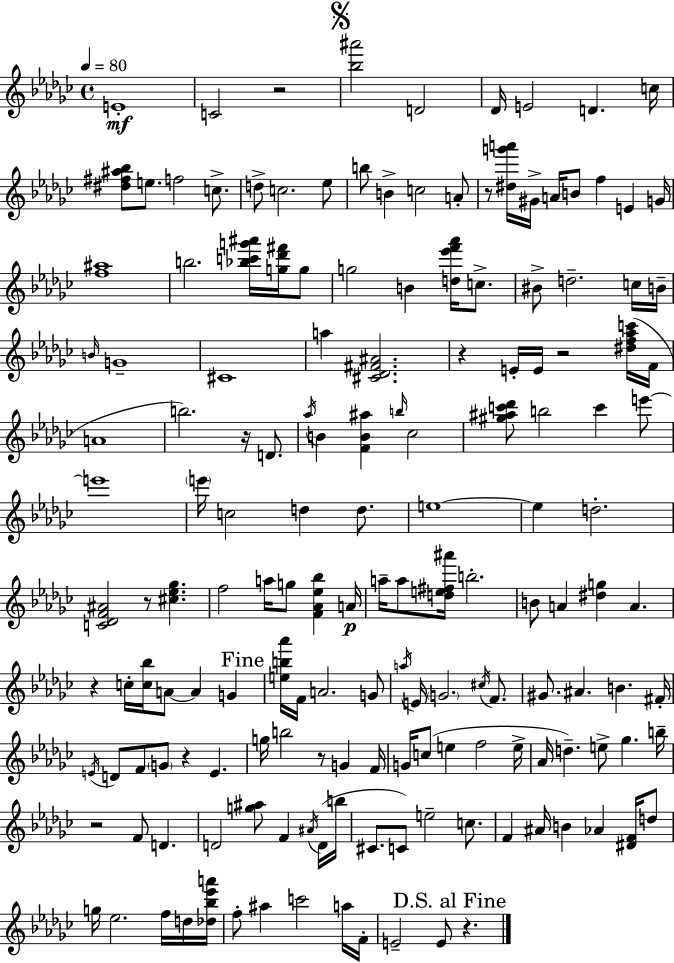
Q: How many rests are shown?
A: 11